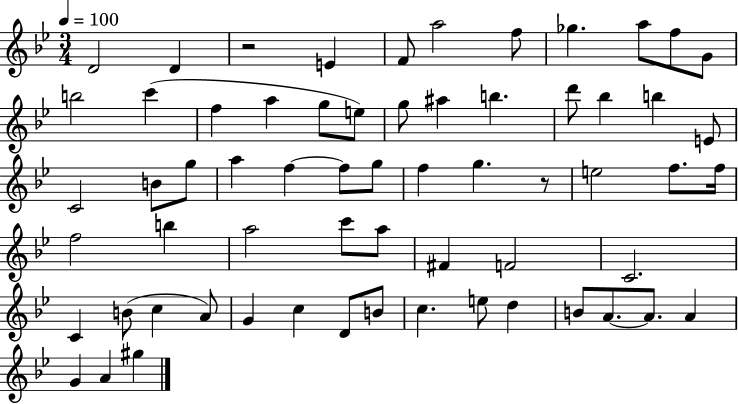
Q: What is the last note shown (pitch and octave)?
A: G#5